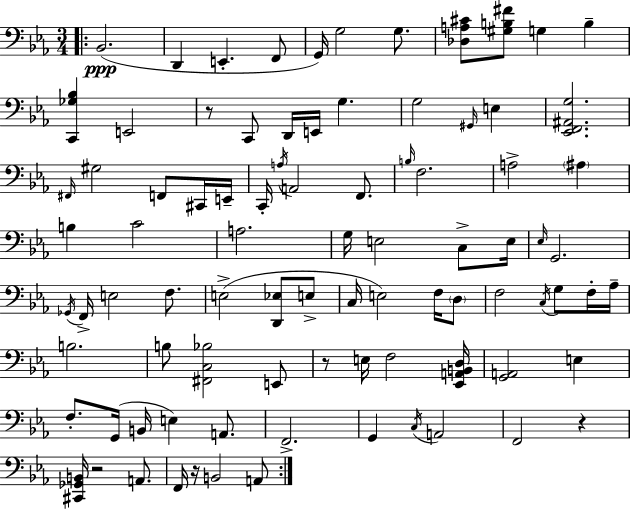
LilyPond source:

{
  \clef bass
  \numericTimeSignature
  \time 3/4
  \key c \minor
  \repeat volta 2 { \bar ".|:" bes,2.(\ppp | d,4 e,4.-. f,8 | g,16) g2 g8. | <des a cis'>8 <gis b fis'>8 g4 b4-- | \break <c, ges bes>4 e,2 | r8 c,8 d,16 e,16 g4. | g2 \grace { gis,16 } e4 | <ees, f, ais, g>2. | \break \grace { fis,16 } gis2 f,8 cis,16 e,16-- | c,16-. \acciaccatura { a16 } a,2 f,8. | \grace { b16 } f2. | a2-> \parenthesize ais4 | \break b4 c'2 | a2. | g16 e2 c8-> e16 | \grace { ees16 } g,2. | \break \acciaccatura { ges,16 } f,16-> e2 f8. | e2->( <d, ees>8 e8-> | c16 e2) f16 \parenthesize d8 | f2 \acciaccatura { c16 } g8 f16-. aes16-- | \break b2. | b8 <fis, c bes>2 e,8 | r8 e16 f2 <ees, a, b, d>16 | <g, a,>2 e4 | \break f8.-. g,16( b,16 e4) a,8. | f,2.-> | g,4 \acciaccatura { c16 } a,2 | f,2 r4 | \break <cis, ges, b,>16 r2 a,8. | f,16 r16 b,2 a,8 | }
}